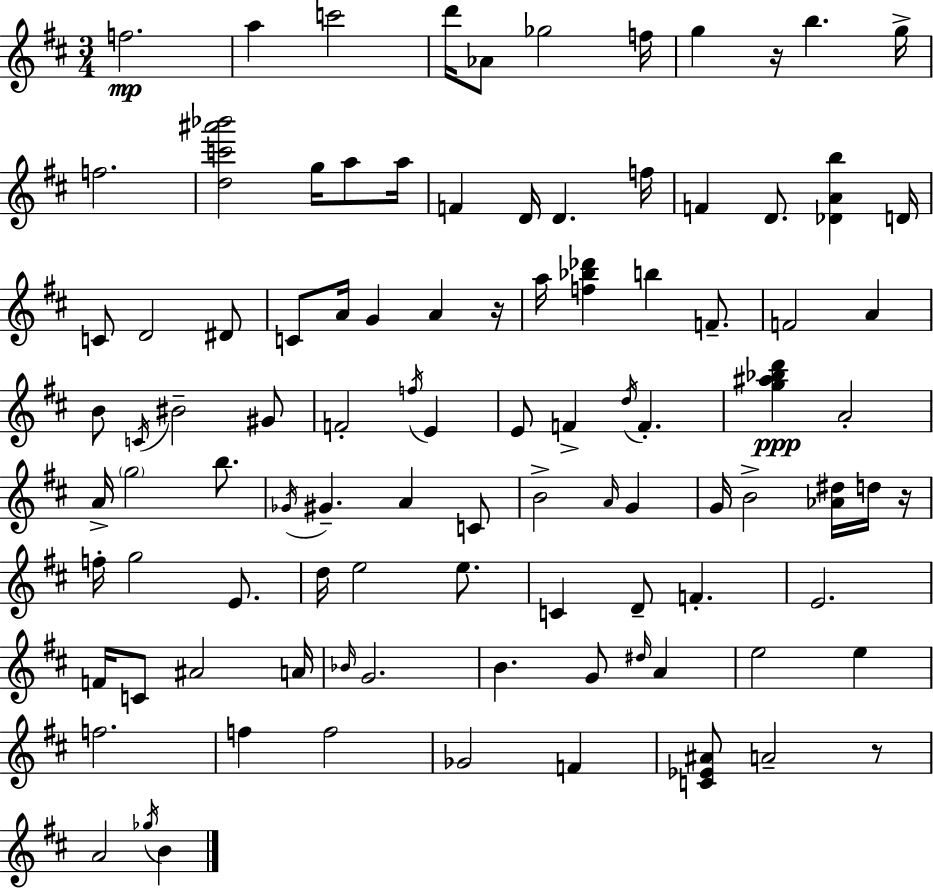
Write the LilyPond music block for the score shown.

{
  \clef treble
  \numericTimeSignature
  \time 3/4
  \key d \major
  f''2.\mp | a''4 c'''2 | d'''16 aes'8 ges''2 f''16 | g''4 r16 b''4. g''16-> | \break f''2. | <d'' c''' ais''' bes'''>2 g''16 a''8 a''16 | f'4 d'16 d'4. f''16 | f'4 d'8. <des' a' b''>4 d'16 | \break c'8 d'2 dis'8 | c'8 a'16 g'4 a'4 r16 | a''16 <f'' bes'' des'''>4 b''4 f'8.-- | f'2 a'4 | \break b'8 \acciaccatura { c'16 } bis'2-- gis'8 | f'2-. \acciaccatura { f''16 } e'4 | e'8 f'4-> \acciaccatura { d''16 } f'4.-. | <g'' ais'' bes'' d'''>4\ppp a'2-. | \break a'16-> \parenthesize g''2 b''8. | \acciaccatura { ges'16 } gis'4.-- a'4 c'8 | b'2-> \grace { a'16 } g'4 | g'16 b'2-> <aes' dis''>16 d''16 r16 | \break f''16-. g''2 e'8. | d''16 e''2 e''8. | c'4 d'8-- f'4.-. | e'2. | \break f'16 c'8 ais'2 a'16 | \grace { bes'16 } g'2. | b'4. g'8 \grace { dis''16 } a'4 | e''2 e''4 | \break f''2. | f''4 f''2 | ges'2 f'4 | <c' ees' ais'>8 a'2-- r8 | \break a'2 \acciaccatura { ges''16 } b'4 | \bar "|."
}